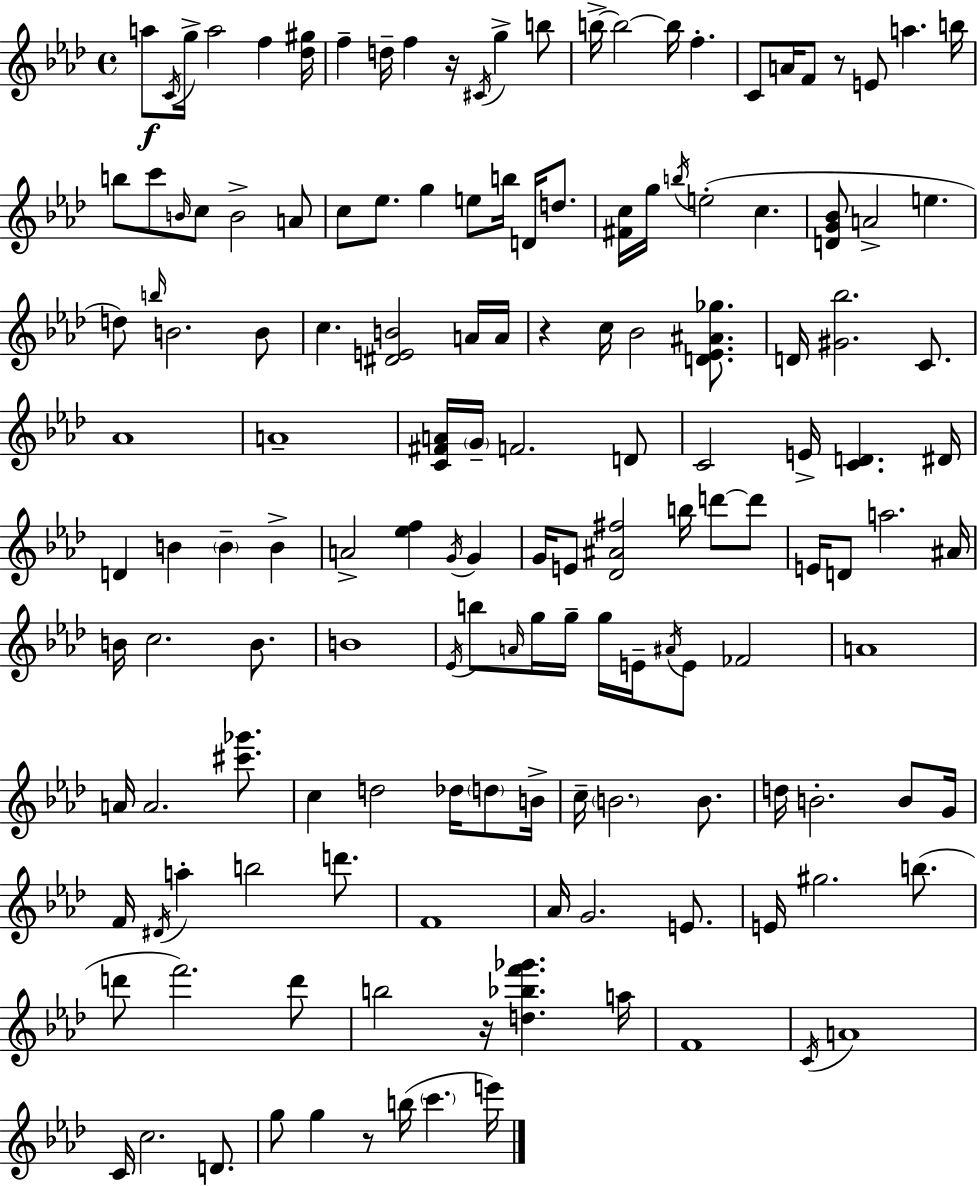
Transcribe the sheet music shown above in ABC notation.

X:1
T:
M:C
L:1/8
K:Ab
!f!=a {/C/2} !accent!g/2 =a4 f2 [d^g]/2 | !tenuto!f2 !tenuto!=d/2 f2 z/2 {/^C/2} !accent!g2 =b | !accent!=b/2- =b4- =b/2 .f3 | C =A/2 F z =E =a3 =b/2 |
=b c' {=B/2} c !accent!=B4 =A | c e3/2 g2 =e =b/2 =D/2 =d3/2 | [^Fc]/2 g/2 {/=b/2} (.=e4 c3 | [=DGB] !accent!=A4 =e3 |
=d) {=b/2} =B6 =B | c3 [^D=E=B]4 =A/2 =A/2 | z2 c/2 B4 [=DE^A_g]3/2 | =D/2 [^Gb]6 C3/2 |
A8 | !tenuto!=A8 | [C^F=A]/2 !tenuto!G/2 =F6 =D | C4 !accent!=E/2 [C=D]3 ^D/2 |
=D2 =B2 !tenuto!=B2 !accent!=B2 | !accent!=A4 [ef]2 {/G/2} G2 | G/2 =E [D^A^f]4 =b/2 =d'- =d' | =E/2 =D =a6 ^A/2 |
=B/2 c6 =B3/2 | =B8 | {/E/2} =b {=A/2} g/2 !tenuto!g/2 g/2 !tenuto!=E/2 {/^A/2} =E _F4 | =A8 |
=A/2 =A6 [^c'_g']3/2 | c2 =d4 _d/2 =d !accent!=B/2 | !tenuto!c/2 =B6 =B3/2 | =d/2 .=B6 =B G/2 |
F/2 {/^D/2} .=a2 =b4 =d'3/2 | F8 | A/2 G6 =E3/2 | =E/2 ^g6 (=b3/2 |
=d' f'6) =d' | =b4 z/2 [=d_bf'_g']3 =a/2 | F8 | {/C/2} =A8 |
C/2 c6 =D3/2 | g g2 z (=b/2 c'3 =e'/2) |]